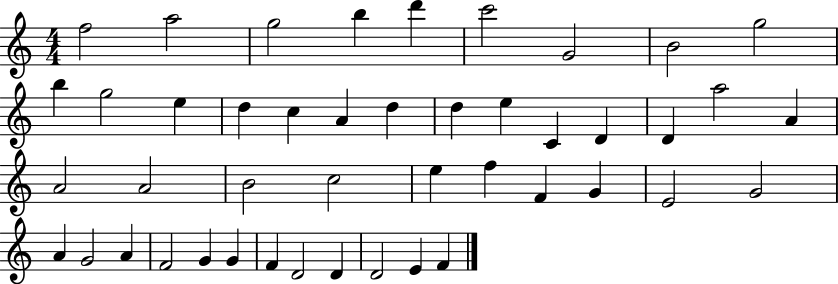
F5/h A5/h G5/h B5/q D6/q C6/h G4/h B4/h G5/h B5/q G5/h E5/q D5/q C5/q A4/q D5/q D5/q E5/q C4/q D4/q D4/q A5/h A4/q A4/h A4/h B4/h C5/h E5/q F5/q F4/q G4/q E4/h G4/h A4/q G4/h A4/q F4/h G4/q G4/q F4/q D4/h D4/q D4/h E4/q F4/q